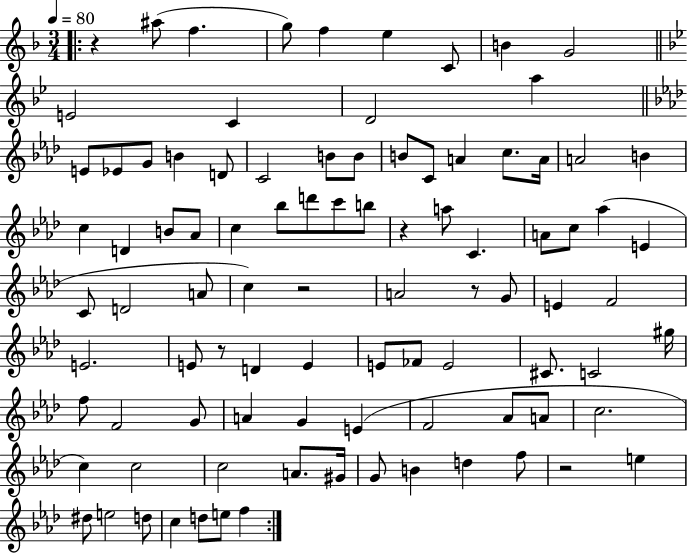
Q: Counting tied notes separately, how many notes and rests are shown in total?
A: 93